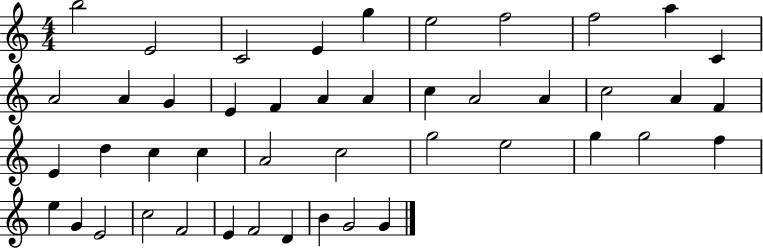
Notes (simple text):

B5/h E4/h C4/h E4/q G5/q E5/h F5/h F5/h A5/q C4/q A4/h A4/q G4/q E4/q F4/q A4/q A4/q C5/q A4/h A4/q C5/h A4/q F4/q E4/q D5/q C5/q C5/q A4/h C5/h G5/h E5/h G5/q G5/h F5/q E5/q G4/q E4/h C5/h F4/h E4/q F4/h D4/q B4/q G4/h G4/q